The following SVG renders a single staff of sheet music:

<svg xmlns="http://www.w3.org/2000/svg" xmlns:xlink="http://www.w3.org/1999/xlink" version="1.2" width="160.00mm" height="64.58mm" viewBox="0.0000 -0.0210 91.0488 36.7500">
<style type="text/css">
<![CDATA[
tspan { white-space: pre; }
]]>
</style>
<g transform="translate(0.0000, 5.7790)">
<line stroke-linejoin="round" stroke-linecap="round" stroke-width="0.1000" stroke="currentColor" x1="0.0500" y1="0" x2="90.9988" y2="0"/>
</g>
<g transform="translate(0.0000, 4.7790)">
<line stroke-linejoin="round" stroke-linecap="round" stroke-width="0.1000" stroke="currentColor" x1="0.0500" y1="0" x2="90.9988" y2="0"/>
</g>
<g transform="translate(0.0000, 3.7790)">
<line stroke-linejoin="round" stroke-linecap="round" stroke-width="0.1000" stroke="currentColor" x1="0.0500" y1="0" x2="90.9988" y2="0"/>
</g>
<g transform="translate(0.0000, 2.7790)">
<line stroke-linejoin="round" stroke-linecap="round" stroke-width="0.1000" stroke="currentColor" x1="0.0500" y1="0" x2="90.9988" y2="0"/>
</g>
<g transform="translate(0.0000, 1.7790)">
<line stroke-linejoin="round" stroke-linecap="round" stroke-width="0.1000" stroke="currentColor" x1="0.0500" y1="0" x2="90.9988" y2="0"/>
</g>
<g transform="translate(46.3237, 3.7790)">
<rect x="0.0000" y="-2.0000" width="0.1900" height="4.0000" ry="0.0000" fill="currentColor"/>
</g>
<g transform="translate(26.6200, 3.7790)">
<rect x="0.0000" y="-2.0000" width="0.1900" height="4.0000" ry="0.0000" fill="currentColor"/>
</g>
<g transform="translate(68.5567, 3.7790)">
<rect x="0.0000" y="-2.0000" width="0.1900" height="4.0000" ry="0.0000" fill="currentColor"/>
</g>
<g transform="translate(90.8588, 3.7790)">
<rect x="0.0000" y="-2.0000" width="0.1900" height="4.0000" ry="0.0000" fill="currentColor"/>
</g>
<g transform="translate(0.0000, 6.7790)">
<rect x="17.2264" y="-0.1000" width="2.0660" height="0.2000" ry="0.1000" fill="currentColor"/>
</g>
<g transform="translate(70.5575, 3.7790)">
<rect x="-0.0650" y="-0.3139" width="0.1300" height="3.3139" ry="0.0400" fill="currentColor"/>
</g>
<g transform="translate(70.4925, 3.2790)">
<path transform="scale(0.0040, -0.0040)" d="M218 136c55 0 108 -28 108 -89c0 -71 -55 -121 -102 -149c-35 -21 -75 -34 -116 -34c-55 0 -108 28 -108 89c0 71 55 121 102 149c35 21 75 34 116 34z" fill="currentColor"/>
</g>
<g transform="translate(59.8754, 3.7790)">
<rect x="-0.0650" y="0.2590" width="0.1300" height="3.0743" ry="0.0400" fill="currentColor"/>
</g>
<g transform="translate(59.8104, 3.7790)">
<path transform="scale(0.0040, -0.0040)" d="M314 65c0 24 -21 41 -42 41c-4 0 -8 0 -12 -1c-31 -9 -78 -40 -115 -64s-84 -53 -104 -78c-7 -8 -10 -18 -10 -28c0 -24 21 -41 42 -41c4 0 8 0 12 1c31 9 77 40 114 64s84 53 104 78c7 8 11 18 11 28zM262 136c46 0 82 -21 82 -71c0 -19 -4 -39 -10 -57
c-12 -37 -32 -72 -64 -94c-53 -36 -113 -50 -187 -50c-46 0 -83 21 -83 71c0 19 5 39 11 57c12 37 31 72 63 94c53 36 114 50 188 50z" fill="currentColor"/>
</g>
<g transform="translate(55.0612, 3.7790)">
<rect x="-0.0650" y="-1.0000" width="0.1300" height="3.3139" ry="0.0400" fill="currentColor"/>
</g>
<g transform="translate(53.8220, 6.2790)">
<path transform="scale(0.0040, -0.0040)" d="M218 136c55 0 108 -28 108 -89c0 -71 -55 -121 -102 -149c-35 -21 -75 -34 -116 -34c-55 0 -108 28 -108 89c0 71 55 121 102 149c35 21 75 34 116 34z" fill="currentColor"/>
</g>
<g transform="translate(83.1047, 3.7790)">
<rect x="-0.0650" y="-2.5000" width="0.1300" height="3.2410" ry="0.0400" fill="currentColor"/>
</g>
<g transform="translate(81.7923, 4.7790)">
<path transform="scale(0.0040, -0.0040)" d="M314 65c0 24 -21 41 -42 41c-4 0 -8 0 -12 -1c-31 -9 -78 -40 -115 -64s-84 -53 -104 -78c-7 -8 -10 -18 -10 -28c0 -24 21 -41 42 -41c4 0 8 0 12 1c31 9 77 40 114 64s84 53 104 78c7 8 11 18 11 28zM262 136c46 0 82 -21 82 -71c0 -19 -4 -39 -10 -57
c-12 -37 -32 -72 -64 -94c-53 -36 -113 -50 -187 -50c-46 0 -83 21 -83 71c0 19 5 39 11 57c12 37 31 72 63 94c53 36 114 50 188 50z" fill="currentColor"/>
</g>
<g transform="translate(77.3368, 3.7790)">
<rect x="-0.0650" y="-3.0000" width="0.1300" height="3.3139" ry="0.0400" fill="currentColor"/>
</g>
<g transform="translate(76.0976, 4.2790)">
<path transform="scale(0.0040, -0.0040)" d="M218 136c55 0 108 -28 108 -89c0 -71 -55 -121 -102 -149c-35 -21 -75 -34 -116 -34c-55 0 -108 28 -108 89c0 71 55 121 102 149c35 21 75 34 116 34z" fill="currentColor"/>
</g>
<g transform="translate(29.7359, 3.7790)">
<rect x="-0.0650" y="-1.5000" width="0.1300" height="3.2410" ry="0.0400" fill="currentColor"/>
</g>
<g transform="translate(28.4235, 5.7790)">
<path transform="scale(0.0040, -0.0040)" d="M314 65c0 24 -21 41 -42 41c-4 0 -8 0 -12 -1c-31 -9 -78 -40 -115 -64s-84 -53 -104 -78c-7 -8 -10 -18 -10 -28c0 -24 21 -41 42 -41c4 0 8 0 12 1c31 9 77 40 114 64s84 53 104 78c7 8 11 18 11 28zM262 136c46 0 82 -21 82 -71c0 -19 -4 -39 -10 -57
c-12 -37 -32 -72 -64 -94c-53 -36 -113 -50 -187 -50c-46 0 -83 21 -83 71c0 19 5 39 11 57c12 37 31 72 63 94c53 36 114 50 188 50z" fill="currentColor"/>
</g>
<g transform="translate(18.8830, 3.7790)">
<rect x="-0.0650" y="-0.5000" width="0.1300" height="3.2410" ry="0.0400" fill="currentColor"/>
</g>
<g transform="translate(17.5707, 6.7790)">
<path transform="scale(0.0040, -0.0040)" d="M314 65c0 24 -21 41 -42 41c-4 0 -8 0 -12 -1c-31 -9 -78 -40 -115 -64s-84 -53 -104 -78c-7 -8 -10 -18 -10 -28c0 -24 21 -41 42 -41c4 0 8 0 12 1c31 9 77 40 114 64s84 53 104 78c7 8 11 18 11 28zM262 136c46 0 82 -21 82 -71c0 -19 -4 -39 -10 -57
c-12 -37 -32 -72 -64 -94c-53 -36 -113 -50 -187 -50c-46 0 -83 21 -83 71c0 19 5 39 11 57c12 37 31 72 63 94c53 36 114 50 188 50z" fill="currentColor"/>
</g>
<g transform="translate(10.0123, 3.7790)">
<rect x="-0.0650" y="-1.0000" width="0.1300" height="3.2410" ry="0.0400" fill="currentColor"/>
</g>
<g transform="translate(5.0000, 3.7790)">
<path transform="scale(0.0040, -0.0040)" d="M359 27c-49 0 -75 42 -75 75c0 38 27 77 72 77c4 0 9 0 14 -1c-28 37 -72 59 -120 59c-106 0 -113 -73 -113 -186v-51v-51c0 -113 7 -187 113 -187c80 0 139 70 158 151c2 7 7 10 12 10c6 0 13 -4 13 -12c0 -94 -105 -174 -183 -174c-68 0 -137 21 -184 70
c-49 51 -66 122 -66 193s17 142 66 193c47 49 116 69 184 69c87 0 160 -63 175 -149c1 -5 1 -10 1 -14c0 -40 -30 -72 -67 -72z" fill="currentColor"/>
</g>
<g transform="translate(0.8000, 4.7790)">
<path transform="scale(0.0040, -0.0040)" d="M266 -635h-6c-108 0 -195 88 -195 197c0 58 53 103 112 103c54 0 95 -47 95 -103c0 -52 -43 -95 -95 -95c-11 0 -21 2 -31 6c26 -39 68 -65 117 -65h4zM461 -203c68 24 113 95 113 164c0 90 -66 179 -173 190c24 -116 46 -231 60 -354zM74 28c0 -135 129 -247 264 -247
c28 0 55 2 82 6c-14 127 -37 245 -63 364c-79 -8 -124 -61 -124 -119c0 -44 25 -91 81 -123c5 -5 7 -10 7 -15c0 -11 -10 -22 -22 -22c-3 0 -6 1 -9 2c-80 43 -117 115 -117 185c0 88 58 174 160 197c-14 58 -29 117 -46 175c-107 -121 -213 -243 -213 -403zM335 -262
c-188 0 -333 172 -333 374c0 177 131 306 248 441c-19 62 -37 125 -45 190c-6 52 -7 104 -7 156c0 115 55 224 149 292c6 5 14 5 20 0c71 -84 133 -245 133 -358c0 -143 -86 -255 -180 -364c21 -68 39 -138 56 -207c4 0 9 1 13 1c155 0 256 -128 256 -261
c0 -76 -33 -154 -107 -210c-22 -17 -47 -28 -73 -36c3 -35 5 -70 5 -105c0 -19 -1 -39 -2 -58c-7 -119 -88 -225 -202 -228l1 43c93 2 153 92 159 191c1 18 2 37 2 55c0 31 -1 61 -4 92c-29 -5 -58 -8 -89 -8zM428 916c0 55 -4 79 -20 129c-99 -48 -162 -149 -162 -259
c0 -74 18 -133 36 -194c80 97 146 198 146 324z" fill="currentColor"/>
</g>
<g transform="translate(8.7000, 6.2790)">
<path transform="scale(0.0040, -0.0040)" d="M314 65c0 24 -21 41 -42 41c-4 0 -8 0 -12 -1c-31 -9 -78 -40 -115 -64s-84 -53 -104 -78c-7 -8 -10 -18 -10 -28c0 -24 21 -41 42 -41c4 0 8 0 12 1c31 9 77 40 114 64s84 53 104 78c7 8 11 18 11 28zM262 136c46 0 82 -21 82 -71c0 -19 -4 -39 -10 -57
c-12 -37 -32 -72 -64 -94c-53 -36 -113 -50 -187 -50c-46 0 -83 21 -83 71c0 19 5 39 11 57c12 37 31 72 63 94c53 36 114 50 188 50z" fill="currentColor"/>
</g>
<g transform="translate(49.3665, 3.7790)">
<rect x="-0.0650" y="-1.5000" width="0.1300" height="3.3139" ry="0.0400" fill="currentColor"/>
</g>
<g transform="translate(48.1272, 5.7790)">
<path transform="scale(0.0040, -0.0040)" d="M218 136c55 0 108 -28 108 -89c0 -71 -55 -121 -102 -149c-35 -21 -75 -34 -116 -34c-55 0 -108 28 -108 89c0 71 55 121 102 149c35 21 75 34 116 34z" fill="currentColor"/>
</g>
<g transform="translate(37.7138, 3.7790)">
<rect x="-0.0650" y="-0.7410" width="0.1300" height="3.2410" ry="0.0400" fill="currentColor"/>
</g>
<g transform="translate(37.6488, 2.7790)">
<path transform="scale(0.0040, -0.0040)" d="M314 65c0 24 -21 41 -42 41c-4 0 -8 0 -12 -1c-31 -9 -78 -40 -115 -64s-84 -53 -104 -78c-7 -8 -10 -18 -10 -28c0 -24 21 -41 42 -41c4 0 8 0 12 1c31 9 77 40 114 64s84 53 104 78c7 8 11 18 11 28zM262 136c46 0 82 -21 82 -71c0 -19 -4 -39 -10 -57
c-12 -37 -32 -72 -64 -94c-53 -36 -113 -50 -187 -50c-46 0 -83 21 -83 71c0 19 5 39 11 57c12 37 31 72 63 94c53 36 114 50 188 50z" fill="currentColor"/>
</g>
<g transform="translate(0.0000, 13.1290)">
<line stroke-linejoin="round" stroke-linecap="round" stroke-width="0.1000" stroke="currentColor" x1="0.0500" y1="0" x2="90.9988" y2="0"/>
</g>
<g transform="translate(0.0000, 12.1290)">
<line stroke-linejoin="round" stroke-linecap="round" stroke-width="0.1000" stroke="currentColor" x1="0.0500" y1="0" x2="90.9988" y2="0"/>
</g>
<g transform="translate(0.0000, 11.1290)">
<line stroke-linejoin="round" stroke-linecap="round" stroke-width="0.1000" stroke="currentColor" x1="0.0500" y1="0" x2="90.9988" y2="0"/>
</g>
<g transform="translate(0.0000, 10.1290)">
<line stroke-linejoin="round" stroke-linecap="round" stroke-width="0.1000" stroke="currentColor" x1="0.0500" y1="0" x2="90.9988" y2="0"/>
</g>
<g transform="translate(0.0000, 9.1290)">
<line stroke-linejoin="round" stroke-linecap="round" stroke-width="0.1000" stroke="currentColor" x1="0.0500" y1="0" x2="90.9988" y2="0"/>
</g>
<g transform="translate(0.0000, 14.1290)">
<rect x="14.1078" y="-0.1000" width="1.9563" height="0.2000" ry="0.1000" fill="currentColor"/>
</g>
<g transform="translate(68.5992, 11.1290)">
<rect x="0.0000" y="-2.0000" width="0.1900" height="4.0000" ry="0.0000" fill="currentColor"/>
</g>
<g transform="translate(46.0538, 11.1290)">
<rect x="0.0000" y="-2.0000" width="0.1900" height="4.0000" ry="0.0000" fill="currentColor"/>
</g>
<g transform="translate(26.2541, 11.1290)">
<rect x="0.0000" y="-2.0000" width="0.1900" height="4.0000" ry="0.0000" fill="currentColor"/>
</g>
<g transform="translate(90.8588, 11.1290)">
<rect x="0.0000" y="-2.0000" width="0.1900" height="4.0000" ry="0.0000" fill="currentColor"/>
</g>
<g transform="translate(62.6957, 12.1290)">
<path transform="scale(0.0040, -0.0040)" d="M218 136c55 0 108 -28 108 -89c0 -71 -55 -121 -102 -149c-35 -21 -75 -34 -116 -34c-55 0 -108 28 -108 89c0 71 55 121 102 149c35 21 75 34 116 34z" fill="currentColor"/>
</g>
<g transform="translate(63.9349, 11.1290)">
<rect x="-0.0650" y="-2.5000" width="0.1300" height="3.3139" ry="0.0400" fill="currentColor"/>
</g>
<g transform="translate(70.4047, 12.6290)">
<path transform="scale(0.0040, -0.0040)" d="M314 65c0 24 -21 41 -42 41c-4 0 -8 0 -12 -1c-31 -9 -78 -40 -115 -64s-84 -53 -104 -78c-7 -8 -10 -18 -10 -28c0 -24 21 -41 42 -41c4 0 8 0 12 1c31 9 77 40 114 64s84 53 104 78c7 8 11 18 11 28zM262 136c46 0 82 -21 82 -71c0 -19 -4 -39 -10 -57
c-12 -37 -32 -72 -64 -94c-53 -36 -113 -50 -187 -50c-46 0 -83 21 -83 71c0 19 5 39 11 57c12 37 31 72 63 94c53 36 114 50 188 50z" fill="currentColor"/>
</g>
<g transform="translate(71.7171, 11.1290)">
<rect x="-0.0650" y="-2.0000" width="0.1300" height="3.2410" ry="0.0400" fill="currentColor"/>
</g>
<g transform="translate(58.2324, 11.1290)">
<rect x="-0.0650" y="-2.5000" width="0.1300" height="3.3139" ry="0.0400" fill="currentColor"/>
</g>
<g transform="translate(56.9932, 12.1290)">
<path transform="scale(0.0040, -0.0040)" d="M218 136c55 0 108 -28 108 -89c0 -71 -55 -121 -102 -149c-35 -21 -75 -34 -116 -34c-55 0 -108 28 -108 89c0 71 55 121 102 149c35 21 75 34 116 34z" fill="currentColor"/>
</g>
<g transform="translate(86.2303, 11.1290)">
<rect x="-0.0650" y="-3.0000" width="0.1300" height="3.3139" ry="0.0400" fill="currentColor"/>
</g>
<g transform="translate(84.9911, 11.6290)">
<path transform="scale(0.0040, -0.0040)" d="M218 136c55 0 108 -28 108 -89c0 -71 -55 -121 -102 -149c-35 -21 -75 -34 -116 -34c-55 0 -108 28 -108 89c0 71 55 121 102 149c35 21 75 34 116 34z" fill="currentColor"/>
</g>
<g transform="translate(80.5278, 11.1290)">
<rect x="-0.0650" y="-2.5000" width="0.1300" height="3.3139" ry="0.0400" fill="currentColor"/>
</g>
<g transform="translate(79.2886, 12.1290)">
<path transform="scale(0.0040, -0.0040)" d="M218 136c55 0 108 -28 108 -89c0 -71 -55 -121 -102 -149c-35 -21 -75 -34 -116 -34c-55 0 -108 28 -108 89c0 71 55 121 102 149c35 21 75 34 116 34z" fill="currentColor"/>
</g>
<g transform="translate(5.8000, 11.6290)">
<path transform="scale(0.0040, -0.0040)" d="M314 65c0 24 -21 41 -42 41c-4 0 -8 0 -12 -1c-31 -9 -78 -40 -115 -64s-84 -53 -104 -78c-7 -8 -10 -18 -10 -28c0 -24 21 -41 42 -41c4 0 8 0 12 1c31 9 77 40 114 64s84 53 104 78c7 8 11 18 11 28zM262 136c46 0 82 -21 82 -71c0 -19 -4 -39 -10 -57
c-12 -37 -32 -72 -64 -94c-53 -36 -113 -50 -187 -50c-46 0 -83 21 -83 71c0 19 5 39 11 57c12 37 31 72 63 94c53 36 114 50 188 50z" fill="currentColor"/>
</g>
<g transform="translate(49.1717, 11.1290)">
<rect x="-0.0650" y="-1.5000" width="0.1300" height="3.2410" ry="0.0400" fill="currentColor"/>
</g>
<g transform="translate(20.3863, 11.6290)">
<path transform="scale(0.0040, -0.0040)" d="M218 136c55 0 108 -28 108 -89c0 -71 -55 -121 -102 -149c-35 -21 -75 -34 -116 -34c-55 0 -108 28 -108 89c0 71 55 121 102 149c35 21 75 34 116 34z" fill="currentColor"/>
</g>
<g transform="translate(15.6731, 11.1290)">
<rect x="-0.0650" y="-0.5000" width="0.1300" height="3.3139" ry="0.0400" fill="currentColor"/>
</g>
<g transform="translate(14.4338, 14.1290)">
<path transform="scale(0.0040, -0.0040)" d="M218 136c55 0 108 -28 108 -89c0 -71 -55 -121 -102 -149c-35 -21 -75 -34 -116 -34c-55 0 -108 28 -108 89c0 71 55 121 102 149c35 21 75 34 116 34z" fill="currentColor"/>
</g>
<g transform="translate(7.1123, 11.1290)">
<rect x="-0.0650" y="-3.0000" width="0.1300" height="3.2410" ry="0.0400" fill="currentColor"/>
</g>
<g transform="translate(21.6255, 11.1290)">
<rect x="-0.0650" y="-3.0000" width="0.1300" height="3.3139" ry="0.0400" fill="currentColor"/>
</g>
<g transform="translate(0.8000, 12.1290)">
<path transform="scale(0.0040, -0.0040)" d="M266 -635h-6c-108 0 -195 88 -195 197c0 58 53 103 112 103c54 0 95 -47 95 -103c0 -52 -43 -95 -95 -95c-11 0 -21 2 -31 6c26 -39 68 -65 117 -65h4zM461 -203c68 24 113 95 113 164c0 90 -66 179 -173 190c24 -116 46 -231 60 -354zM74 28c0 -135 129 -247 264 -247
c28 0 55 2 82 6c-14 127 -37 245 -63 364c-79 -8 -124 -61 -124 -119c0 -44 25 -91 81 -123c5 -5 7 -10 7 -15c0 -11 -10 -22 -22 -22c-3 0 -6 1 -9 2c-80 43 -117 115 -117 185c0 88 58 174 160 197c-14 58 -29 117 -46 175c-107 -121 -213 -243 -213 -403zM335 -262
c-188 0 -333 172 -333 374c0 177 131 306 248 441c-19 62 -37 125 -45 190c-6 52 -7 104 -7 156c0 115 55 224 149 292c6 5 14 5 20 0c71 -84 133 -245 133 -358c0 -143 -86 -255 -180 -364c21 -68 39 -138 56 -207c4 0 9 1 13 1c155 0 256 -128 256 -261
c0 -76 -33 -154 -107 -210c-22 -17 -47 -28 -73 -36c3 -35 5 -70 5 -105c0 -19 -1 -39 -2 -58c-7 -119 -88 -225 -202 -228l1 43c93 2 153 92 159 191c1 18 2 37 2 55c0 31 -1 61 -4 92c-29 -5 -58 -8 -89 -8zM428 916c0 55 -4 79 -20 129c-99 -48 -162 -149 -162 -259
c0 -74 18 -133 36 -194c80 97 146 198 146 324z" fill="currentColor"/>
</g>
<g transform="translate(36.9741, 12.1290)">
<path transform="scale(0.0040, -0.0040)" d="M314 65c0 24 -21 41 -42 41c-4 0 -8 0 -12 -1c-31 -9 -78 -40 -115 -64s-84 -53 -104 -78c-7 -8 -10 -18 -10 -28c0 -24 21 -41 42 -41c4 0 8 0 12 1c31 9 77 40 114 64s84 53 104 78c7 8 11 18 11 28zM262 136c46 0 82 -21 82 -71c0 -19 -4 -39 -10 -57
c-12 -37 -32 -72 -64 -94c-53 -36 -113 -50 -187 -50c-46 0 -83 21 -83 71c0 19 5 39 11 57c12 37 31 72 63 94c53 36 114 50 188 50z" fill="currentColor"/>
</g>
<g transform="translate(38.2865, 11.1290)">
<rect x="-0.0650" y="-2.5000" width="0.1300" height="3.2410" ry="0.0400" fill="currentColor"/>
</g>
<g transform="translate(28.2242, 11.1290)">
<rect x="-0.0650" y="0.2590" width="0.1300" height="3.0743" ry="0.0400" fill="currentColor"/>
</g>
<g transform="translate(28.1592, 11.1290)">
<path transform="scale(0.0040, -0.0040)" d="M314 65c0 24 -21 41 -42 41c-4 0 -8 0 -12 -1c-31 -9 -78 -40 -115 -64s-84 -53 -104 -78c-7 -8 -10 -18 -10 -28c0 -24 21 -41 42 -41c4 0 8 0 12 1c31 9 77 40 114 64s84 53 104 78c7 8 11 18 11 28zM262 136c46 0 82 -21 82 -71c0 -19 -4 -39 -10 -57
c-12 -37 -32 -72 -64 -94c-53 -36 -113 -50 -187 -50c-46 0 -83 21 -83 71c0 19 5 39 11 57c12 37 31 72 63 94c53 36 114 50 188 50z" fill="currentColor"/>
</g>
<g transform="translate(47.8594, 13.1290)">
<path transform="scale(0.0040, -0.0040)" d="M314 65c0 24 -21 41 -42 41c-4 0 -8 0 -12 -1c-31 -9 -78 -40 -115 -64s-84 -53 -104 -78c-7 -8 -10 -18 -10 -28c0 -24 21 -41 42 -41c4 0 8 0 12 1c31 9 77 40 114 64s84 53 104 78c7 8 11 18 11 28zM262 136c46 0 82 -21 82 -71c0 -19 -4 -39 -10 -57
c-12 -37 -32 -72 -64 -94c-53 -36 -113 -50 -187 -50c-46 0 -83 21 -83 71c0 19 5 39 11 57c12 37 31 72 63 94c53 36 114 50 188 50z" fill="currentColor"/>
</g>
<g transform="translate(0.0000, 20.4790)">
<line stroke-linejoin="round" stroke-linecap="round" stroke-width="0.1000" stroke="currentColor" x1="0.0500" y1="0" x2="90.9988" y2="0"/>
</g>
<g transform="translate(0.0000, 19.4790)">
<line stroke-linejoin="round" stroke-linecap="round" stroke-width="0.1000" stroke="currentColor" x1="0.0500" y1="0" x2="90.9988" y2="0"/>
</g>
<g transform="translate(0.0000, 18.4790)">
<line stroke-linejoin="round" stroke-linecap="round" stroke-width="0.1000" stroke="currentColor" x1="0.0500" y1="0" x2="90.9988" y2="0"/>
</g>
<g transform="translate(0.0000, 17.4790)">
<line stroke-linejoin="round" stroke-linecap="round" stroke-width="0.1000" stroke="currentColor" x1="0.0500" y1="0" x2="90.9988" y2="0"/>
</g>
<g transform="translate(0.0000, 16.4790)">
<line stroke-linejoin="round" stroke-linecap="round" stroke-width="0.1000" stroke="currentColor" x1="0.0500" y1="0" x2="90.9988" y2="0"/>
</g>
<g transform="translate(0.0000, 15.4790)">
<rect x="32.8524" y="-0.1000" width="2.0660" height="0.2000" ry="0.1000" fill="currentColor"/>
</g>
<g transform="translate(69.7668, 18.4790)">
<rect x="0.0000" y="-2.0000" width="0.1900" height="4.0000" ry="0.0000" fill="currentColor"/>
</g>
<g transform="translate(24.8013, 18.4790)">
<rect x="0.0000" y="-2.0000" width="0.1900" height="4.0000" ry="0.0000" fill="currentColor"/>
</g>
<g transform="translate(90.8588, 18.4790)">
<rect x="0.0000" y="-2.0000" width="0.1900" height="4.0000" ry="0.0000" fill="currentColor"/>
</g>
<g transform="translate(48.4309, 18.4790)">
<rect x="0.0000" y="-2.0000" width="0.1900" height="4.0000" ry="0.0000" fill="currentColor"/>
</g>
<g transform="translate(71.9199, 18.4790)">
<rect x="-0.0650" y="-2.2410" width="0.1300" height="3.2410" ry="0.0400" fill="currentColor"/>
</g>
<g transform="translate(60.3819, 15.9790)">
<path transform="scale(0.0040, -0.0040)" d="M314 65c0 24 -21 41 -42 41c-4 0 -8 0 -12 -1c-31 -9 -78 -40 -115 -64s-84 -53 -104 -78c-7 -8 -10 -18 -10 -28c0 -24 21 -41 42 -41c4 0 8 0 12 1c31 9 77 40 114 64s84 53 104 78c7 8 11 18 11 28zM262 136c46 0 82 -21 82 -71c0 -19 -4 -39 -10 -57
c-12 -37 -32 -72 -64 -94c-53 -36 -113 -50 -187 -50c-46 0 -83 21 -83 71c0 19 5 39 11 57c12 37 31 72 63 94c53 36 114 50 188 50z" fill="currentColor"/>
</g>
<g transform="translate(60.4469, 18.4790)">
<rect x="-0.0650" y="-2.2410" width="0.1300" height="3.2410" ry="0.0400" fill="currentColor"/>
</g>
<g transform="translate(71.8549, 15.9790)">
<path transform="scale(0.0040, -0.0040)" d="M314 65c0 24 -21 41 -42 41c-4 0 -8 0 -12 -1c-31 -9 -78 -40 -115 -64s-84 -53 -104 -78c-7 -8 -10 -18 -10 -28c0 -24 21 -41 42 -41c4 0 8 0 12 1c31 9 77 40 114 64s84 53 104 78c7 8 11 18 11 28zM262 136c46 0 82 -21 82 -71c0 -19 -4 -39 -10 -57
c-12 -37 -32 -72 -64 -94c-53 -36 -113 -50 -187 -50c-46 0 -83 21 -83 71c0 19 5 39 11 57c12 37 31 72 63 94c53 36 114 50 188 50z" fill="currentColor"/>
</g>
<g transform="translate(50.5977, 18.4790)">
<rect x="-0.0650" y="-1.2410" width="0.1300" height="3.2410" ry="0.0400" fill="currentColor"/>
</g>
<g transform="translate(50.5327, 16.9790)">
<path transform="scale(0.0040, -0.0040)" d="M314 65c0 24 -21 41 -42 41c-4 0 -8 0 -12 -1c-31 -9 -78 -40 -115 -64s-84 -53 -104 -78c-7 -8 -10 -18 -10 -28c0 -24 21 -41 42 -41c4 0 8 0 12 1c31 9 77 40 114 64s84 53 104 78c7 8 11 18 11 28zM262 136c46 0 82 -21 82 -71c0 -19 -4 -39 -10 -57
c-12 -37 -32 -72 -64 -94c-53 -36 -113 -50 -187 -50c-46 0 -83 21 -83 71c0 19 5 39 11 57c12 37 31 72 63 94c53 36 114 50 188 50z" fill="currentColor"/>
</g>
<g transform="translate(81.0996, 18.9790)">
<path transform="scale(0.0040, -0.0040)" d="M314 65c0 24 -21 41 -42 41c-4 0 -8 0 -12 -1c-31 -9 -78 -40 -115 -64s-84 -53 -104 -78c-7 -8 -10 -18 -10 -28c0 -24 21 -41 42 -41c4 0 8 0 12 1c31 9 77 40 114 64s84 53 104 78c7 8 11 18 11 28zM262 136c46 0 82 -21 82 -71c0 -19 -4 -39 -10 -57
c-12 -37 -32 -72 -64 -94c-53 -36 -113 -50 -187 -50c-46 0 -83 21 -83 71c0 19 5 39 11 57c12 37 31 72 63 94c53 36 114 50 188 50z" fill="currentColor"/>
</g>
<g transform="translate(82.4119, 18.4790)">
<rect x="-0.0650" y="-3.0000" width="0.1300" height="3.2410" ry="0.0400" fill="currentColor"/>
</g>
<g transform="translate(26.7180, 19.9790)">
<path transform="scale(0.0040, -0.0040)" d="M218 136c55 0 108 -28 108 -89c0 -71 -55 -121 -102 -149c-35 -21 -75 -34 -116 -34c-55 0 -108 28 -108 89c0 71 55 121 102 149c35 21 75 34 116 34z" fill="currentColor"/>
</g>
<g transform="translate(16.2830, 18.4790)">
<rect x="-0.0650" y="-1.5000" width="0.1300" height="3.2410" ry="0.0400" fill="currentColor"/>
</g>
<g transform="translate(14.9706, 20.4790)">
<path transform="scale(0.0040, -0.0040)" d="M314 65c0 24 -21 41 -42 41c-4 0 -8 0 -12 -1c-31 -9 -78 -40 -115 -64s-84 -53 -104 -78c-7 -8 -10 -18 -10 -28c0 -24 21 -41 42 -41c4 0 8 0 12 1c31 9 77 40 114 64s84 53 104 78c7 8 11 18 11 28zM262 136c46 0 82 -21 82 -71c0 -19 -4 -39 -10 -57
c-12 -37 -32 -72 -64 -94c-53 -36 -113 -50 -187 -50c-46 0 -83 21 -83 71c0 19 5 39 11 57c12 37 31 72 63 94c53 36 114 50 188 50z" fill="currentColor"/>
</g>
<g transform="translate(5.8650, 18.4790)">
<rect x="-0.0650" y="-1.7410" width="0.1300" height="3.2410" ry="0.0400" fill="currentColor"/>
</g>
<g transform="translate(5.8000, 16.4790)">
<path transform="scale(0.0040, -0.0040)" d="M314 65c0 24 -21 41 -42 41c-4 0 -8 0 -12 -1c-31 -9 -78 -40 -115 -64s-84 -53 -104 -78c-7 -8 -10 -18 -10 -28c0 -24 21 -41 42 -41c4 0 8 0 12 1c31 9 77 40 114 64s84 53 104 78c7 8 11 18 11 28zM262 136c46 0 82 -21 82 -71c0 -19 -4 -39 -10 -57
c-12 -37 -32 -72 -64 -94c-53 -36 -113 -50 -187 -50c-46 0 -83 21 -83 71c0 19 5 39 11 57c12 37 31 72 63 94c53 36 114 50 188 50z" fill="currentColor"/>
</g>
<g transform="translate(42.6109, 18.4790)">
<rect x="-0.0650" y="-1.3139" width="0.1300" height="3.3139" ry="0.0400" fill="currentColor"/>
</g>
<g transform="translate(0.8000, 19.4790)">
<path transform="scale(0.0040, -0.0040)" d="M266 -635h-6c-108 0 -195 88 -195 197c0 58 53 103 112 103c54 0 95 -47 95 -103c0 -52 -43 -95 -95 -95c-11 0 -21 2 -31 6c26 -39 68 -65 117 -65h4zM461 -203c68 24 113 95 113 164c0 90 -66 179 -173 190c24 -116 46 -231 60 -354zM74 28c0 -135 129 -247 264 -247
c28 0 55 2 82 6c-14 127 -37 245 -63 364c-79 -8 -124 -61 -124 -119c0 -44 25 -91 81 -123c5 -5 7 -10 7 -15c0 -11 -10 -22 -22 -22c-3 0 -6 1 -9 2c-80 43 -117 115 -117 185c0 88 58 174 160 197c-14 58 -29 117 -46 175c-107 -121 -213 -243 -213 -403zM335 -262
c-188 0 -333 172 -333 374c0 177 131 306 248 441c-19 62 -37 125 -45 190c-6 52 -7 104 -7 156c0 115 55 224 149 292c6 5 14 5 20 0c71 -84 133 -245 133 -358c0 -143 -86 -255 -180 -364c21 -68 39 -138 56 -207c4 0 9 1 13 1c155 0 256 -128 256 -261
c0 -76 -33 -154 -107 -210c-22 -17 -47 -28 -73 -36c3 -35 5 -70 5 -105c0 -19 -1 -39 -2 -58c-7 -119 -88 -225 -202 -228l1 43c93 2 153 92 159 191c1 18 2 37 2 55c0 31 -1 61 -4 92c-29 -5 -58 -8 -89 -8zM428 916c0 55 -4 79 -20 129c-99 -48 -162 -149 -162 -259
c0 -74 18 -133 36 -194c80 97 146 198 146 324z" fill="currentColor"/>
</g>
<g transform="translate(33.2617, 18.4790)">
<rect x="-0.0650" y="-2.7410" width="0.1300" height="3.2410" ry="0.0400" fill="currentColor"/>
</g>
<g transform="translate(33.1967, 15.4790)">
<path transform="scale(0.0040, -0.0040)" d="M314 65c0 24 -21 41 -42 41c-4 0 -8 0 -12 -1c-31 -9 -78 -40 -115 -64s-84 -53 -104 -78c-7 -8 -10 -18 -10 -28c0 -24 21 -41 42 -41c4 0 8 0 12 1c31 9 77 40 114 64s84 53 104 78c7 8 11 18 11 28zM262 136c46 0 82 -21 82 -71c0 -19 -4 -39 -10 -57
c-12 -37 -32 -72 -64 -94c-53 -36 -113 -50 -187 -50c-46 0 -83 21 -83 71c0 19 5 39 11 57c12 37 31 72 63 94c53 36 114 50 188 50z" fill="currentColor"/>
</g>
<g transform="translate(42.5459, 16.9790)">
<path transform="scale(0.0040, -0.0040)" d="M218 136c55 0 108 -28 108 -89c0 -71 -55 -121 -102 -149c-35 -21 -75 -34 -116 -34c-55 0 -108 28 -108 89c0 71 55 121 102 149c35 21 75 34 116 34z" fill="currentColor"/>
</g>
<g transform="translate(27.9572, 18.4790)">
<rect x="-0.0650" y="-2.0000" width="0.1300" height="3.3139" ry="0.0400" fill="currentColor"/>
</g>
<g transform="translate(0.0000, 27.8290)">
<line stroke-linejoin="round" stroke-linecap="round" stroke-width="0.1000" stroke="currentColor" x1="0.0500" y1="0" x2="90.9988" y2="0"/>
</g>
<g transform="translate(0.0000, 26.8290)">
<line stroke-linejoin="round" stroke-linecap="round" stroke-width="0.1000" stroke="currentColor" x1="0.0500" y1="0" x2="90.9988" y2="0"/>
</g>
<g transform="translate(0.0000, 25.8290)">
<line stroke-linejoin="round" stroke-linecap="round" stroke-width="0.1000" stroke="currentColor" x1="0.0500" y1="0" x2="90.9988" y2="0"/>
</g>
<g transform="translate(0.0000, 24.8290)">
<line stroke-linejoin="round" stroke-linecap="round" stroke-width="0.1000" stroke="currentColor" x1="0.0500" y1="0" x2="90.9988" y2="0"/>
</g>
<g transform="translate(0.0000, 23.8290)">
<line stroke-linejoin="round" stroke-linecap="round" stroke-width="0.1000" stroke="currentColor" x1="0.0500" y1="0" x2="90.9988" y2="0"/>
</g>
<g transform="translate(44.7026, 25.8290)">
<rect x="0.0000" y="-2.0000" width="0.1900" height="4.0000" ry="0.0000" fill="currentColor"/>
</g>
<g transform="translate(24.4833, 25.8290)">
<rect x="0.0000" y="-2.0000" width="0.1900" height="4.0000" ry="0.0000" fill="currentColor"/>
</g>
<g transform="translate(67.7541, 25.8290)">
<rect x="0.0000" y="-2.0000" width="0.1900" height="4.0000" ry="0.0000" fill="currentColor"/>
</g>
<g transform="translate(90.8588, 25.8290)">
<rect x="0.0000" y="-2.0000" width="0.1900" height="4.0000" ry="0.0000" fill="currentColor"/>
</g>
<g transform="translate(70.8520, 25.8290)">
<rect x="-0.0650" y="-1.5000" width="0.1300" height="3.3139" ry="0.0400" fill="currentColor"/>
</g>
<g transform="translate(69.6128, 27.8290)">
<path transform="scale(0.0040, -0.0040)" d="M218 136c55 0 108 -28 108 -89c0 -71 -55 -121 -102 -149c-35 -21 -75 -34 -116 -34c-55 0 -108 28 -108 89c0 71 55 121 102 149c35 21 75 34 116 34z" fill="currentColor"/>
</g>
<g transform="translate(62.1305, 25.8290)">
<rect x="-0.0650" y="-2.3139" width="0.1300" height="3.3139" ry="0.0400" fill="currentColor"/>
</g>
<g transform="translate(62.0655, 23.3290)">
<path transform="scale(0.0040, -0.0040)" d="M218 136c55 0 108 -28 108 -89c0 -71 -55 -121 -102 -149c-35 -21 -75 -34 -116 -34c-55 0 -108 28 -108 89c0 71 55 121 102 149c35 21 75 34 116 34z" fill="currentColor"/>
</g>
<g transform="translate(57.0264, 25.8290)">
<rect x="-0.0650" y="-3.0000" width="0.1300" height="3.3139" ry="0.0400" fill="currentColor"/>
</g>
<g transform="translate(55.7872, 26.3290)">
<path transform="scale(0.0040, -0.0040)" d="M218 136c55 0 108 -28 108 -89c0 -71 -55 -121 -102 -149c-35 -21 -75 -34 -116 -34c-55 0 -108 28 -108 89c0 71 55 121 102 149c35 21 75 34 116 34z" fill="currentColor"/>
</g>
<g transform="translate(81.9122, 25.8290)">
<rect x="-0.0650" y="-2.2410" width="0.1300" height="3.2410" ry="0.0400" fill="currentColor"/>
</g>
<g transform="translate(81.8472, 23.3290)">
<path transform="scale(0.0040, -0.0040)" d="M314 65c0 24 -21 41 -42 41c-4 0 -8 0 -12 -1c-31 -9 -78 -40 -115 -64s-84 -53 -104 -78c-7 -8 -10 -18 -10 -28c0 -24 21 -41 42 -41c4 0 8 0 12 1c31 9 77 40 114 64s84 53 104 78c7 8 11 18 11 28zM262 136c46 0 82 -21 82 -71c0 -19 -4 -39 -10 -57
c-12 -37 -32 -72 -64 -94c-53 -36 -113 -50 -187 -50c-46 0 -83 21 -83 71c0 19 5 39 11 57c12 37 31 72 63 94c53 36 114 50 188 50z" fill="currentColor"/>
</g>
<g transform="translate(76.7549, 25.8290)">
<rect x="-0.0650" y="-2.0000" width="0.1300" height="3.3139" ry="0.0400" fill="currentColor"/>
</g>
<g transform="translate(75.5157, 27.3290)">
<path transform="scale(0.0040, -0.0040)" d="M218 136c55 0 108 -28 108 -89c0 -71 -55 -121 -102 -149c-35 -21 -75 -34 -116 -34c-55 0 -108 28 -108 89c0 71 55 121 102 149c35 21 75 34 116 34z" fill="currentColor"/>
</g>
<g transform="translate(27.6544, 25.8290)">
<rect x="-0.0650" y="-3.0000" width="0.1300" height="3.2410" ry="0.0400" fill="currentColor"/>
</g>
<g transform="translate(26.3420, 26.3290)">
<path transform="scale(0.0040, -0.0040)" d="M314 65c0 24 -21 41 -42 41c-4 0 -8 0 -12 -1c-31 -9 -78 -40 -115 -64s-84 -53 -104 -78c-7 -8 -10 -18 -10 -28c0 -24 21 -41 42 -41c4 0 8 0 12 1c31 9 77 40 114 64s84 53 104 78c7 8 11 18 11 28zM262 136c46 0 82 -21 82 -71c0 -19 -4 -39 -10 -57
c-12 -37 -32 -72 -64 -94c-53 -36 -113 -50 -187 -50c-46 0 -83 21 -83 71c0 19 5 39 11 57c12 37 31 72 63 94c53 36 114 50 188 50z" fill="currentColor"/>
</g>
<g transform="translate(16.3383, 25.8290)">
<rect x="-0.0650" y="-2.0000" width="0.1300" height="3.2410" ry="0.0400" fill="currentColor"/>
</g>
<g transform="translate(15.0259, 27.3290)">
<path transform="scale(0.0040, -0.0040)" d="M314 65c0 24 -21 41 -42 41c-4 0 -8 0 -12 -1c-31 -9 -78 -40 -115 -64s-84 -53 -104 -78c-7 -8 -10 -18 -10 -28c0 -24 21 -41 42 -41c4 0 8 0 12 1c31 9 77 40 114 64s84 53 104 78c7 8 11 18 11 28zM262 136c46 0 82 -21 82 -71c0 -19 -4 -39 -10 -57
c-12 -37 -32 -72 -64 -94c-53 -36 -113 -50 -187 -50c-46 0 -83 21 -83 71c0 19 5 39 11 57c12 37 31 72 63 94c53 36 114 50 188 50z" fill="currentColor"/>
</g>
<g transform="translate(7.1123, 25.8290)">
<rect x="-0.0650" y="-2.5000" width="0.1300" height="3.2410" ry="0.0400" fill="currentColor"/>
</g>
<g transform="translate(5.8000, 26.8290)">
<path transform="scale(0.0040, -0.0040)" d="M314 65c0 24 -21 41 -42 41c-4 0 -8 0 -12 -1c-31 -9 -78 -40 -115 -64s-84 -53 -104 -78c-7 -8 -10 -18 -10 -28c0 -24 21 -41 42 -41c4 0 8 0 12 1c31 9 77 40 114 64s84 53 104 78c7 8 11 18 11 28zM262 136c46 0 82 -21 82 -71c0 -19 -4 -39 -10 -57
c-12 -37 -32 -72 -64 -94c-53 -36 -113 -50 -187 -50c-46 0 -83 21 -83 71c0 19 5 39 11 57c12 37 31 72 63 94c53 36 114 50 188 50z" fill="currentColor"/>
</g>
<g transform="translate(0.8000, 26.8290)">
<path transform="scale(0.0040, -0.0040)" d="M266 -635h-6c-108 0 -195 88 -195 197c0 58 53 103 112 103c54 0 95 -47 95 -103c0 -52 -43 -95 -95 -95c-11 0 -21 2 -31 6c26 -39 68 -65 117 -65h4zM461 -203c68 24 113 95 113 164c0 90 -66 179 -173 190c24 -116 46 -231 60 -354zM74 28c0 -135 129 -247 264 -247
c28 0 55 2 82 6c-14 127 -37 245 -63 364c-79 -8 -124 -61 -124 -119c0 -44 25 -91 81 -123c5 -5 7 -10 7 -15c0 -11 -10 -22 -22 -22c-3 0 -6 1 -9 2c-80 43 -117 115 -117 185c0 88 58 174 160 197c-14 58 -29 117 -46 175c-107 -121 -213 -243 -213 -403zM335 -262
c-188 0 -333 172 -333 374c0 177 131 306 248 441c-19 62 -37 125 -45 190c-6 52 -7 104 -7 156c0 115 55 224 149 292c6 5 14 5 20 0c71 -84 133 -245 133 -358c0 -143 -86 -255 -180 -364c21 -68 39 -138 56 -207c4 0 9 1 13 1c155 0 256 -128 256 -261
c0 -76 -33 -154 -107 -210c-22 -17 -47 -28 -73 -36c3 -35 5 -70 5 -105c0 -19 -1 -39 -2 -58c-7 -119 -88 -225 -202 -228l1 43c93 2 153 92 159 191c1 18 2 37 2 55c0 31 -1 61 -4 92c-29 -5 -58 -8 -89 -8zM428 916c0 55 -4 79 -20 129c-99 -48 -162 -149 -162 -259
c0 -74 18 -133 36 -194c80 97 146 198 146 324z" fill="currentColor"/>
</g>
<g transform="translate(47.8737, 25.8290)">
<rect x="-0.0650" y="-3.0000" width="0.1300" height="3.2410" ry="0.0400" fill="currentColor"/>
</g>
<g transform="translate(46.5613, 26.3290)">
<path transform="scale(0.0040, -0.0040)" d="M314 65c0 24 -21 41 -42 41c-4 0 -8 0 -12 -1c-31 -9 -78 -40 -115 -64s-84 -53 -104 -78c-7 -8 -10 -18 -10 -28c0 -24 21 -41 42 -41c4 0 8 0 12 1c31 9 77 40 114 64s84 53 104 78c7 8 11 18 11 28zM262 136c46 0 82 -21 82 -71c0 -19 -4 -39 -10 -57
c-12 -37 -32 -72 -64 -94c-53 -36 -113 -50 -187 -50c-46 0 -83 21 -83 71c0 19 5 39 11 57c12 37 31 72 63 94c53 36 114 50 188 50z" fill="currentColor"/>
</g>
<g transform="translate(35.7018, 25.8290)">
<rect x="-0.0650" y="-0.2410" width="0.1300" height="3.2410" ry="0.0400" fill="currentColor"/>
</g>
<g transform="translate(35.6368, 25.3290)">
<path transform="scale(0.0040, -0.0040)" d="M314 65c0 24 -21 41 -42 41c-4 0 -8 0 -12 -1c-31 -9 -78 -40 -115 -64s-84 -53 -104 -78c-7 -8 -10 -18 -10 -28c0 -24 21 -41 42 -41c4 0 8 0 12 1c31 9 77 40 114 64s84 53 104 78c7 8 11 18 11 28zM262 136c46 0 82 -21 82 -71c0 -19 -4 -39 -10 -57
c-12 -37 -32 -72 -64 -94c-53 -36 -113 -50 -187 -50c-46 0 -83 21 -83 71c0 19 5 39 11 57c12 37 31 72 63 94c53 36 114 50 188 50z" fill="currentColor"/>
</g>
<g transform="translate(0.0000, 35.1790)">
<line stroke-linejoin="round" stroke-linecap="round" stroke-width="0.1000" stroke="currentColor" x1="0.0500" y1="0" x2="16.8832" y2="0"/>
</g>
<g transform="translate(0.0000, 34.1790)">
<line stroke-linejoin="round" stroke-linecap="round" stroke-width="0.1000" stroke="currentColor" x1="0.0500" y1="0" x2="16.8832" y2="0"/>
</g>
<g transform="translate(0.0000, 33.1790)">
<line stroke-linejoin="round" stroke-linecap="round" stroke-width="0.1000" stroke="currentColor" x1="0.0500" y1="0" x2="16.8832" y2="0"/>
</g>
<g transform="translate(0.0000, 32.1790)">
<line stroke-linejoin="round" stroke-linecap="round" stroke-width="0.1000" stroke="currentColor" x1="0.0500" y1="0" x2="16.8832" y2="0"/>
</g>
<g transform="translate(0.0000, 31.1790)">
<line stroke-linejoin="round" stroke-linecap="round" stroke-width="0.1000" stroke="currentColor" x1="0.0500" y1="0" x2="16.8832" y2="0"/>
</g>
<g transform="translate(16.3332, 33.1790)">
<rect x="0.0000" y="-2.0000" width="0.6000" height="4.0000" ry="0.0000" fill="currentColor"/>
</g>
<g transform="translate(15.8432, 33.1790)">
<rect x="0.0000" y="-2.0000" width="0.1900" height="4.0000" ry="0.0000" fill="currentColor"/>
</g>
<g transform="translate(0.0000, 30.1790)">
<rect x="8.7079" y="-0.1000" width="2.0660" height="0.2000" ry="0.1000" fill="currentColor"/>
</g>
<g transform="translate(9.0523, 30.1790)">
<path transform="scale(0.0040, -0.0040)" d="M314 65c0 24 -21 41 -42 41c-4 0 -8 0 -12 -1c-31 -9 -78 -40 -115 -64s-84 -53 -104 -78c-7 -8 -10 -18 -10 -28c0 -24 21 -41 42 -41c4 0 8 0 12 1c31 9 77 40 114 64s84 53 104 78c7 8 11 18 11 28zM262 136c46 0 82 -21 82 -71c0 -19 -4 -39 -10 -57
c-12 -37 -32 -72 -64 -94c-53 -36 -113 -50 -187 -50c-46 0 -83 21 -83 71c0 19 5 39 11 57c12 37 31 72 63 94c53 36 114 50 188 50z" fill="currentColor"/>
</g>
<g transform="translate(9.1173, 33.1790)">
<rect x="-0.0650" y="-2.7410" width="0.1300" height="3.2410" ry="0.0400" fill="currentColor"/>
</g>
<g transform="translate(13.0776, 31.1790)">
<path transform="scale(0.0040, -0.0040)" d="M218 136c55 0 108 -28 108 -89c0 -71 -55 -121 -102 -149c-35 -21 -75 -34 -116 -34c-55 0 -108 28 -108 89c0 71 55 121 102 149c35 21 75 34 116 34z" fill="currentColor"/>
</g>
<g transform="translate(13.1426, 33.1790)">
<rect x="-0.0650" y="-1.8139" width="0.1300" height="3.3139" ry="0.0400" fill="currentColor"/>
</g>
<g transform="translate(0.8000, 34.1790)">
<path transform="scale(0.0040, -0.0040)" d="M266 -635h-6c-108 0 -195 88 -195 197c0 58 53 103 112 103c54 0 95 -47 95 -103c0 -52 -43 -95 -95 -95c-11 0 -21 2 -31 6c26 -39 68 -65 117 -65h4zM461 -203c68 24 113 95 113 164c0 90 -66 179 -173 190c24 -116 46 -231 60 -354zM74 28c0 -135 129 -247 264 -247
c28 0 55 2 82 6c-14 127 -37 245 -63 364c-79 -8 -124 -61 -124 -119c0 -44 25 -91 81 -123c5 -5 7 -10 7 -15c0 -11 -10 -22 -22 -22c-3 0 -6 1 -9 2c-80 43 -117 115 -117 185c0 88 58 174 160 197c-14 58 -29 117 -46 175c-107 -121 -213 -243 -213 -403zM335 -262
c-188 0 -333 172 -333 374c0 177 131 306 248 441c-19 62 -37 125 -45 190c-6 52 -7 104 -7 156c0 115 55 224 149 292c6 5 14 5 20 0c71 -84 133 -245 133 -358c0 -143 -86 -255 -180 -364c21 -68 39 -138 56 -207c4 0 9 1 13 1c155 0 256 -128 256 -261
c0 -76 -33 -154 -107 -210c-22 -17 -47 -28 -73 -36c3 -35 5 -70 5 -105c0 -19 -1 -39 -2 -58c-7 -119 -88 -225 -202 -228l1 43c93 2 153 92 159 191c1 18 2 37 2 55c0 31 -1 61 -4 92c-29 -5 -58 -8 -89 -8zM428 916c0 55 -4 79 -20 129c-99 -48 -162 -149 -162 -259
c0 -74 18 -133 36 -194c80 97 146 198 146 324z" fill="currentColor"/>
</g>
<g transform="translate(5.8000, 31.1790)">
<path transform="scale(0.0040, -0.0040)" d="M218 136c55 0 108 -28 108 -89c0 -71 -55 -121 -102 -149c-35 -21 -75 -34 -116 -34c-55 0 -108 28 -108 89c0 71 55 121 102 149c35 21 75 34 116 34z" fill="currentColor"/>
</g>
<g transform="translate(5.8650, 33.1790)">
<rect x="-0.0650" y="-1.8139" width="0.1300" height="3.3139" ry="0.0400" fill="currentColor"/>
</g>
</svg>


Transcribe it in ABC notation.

X:1
T:
M:C
L:1/8
K:C
D4 C4 | E4 d4 | E2 D2 B4 | c2 A2 G4 |
A4 C2 A2 | B4 G4 | E4 G2 G2 | F4 G2 A2 |
f4 E4 | F2 a4 e2 | e4 g4 | g4 A4 |
G4 F4 | A4 c4 | A4 A2 g2 | E2 F2 g4 |
f2 a4 f2 |]